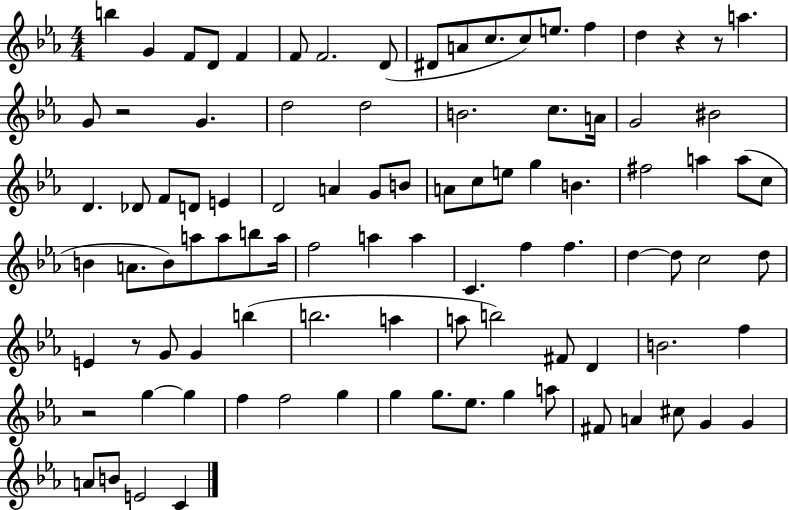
{
  \clef treble
  \numericTimeSignature
  \time 4/4
  \key ees \major
  b''4 g'4 f'8 d'8 f'4 | f'8 f'2. d'8( | dis'8 a'8 c''8. c''8) e''8. f''4 | d''4 r4 r8 a''4. | \break g'8 r2 g'4. | d''2 d''2 | b'2. c''8. a'16 | g'2 bis'2 | \break d'4. des'8 f'8 d'8 e'4 | d'2 a'4 g'8 b'8 | a'8 c''8 e''8 g''4 b'4. | fis''2 a''4 a''8( c''8 | \break b'4 a'8. b'8) a''8 a''8 b''8 a''16 | f''2 a''4 a''4 | c'4. f''4 f''4. | d''4~ d''8 c''2 d''8 | \break e'4 r8 g'8 g'4 b''4( | b''2. a''4 | a''8 b''2) fis'8 d'4 | b'2. f''4 | \break r2 g''4~ g''4 | f''4 f''2 g''4 | g''4 g''8. ees''8. g''4 a''8 | fis'8 a'4 cis''8 g'4 g'4 | \break a'8 b'8 e'2 c'4 | \bar "|."
}